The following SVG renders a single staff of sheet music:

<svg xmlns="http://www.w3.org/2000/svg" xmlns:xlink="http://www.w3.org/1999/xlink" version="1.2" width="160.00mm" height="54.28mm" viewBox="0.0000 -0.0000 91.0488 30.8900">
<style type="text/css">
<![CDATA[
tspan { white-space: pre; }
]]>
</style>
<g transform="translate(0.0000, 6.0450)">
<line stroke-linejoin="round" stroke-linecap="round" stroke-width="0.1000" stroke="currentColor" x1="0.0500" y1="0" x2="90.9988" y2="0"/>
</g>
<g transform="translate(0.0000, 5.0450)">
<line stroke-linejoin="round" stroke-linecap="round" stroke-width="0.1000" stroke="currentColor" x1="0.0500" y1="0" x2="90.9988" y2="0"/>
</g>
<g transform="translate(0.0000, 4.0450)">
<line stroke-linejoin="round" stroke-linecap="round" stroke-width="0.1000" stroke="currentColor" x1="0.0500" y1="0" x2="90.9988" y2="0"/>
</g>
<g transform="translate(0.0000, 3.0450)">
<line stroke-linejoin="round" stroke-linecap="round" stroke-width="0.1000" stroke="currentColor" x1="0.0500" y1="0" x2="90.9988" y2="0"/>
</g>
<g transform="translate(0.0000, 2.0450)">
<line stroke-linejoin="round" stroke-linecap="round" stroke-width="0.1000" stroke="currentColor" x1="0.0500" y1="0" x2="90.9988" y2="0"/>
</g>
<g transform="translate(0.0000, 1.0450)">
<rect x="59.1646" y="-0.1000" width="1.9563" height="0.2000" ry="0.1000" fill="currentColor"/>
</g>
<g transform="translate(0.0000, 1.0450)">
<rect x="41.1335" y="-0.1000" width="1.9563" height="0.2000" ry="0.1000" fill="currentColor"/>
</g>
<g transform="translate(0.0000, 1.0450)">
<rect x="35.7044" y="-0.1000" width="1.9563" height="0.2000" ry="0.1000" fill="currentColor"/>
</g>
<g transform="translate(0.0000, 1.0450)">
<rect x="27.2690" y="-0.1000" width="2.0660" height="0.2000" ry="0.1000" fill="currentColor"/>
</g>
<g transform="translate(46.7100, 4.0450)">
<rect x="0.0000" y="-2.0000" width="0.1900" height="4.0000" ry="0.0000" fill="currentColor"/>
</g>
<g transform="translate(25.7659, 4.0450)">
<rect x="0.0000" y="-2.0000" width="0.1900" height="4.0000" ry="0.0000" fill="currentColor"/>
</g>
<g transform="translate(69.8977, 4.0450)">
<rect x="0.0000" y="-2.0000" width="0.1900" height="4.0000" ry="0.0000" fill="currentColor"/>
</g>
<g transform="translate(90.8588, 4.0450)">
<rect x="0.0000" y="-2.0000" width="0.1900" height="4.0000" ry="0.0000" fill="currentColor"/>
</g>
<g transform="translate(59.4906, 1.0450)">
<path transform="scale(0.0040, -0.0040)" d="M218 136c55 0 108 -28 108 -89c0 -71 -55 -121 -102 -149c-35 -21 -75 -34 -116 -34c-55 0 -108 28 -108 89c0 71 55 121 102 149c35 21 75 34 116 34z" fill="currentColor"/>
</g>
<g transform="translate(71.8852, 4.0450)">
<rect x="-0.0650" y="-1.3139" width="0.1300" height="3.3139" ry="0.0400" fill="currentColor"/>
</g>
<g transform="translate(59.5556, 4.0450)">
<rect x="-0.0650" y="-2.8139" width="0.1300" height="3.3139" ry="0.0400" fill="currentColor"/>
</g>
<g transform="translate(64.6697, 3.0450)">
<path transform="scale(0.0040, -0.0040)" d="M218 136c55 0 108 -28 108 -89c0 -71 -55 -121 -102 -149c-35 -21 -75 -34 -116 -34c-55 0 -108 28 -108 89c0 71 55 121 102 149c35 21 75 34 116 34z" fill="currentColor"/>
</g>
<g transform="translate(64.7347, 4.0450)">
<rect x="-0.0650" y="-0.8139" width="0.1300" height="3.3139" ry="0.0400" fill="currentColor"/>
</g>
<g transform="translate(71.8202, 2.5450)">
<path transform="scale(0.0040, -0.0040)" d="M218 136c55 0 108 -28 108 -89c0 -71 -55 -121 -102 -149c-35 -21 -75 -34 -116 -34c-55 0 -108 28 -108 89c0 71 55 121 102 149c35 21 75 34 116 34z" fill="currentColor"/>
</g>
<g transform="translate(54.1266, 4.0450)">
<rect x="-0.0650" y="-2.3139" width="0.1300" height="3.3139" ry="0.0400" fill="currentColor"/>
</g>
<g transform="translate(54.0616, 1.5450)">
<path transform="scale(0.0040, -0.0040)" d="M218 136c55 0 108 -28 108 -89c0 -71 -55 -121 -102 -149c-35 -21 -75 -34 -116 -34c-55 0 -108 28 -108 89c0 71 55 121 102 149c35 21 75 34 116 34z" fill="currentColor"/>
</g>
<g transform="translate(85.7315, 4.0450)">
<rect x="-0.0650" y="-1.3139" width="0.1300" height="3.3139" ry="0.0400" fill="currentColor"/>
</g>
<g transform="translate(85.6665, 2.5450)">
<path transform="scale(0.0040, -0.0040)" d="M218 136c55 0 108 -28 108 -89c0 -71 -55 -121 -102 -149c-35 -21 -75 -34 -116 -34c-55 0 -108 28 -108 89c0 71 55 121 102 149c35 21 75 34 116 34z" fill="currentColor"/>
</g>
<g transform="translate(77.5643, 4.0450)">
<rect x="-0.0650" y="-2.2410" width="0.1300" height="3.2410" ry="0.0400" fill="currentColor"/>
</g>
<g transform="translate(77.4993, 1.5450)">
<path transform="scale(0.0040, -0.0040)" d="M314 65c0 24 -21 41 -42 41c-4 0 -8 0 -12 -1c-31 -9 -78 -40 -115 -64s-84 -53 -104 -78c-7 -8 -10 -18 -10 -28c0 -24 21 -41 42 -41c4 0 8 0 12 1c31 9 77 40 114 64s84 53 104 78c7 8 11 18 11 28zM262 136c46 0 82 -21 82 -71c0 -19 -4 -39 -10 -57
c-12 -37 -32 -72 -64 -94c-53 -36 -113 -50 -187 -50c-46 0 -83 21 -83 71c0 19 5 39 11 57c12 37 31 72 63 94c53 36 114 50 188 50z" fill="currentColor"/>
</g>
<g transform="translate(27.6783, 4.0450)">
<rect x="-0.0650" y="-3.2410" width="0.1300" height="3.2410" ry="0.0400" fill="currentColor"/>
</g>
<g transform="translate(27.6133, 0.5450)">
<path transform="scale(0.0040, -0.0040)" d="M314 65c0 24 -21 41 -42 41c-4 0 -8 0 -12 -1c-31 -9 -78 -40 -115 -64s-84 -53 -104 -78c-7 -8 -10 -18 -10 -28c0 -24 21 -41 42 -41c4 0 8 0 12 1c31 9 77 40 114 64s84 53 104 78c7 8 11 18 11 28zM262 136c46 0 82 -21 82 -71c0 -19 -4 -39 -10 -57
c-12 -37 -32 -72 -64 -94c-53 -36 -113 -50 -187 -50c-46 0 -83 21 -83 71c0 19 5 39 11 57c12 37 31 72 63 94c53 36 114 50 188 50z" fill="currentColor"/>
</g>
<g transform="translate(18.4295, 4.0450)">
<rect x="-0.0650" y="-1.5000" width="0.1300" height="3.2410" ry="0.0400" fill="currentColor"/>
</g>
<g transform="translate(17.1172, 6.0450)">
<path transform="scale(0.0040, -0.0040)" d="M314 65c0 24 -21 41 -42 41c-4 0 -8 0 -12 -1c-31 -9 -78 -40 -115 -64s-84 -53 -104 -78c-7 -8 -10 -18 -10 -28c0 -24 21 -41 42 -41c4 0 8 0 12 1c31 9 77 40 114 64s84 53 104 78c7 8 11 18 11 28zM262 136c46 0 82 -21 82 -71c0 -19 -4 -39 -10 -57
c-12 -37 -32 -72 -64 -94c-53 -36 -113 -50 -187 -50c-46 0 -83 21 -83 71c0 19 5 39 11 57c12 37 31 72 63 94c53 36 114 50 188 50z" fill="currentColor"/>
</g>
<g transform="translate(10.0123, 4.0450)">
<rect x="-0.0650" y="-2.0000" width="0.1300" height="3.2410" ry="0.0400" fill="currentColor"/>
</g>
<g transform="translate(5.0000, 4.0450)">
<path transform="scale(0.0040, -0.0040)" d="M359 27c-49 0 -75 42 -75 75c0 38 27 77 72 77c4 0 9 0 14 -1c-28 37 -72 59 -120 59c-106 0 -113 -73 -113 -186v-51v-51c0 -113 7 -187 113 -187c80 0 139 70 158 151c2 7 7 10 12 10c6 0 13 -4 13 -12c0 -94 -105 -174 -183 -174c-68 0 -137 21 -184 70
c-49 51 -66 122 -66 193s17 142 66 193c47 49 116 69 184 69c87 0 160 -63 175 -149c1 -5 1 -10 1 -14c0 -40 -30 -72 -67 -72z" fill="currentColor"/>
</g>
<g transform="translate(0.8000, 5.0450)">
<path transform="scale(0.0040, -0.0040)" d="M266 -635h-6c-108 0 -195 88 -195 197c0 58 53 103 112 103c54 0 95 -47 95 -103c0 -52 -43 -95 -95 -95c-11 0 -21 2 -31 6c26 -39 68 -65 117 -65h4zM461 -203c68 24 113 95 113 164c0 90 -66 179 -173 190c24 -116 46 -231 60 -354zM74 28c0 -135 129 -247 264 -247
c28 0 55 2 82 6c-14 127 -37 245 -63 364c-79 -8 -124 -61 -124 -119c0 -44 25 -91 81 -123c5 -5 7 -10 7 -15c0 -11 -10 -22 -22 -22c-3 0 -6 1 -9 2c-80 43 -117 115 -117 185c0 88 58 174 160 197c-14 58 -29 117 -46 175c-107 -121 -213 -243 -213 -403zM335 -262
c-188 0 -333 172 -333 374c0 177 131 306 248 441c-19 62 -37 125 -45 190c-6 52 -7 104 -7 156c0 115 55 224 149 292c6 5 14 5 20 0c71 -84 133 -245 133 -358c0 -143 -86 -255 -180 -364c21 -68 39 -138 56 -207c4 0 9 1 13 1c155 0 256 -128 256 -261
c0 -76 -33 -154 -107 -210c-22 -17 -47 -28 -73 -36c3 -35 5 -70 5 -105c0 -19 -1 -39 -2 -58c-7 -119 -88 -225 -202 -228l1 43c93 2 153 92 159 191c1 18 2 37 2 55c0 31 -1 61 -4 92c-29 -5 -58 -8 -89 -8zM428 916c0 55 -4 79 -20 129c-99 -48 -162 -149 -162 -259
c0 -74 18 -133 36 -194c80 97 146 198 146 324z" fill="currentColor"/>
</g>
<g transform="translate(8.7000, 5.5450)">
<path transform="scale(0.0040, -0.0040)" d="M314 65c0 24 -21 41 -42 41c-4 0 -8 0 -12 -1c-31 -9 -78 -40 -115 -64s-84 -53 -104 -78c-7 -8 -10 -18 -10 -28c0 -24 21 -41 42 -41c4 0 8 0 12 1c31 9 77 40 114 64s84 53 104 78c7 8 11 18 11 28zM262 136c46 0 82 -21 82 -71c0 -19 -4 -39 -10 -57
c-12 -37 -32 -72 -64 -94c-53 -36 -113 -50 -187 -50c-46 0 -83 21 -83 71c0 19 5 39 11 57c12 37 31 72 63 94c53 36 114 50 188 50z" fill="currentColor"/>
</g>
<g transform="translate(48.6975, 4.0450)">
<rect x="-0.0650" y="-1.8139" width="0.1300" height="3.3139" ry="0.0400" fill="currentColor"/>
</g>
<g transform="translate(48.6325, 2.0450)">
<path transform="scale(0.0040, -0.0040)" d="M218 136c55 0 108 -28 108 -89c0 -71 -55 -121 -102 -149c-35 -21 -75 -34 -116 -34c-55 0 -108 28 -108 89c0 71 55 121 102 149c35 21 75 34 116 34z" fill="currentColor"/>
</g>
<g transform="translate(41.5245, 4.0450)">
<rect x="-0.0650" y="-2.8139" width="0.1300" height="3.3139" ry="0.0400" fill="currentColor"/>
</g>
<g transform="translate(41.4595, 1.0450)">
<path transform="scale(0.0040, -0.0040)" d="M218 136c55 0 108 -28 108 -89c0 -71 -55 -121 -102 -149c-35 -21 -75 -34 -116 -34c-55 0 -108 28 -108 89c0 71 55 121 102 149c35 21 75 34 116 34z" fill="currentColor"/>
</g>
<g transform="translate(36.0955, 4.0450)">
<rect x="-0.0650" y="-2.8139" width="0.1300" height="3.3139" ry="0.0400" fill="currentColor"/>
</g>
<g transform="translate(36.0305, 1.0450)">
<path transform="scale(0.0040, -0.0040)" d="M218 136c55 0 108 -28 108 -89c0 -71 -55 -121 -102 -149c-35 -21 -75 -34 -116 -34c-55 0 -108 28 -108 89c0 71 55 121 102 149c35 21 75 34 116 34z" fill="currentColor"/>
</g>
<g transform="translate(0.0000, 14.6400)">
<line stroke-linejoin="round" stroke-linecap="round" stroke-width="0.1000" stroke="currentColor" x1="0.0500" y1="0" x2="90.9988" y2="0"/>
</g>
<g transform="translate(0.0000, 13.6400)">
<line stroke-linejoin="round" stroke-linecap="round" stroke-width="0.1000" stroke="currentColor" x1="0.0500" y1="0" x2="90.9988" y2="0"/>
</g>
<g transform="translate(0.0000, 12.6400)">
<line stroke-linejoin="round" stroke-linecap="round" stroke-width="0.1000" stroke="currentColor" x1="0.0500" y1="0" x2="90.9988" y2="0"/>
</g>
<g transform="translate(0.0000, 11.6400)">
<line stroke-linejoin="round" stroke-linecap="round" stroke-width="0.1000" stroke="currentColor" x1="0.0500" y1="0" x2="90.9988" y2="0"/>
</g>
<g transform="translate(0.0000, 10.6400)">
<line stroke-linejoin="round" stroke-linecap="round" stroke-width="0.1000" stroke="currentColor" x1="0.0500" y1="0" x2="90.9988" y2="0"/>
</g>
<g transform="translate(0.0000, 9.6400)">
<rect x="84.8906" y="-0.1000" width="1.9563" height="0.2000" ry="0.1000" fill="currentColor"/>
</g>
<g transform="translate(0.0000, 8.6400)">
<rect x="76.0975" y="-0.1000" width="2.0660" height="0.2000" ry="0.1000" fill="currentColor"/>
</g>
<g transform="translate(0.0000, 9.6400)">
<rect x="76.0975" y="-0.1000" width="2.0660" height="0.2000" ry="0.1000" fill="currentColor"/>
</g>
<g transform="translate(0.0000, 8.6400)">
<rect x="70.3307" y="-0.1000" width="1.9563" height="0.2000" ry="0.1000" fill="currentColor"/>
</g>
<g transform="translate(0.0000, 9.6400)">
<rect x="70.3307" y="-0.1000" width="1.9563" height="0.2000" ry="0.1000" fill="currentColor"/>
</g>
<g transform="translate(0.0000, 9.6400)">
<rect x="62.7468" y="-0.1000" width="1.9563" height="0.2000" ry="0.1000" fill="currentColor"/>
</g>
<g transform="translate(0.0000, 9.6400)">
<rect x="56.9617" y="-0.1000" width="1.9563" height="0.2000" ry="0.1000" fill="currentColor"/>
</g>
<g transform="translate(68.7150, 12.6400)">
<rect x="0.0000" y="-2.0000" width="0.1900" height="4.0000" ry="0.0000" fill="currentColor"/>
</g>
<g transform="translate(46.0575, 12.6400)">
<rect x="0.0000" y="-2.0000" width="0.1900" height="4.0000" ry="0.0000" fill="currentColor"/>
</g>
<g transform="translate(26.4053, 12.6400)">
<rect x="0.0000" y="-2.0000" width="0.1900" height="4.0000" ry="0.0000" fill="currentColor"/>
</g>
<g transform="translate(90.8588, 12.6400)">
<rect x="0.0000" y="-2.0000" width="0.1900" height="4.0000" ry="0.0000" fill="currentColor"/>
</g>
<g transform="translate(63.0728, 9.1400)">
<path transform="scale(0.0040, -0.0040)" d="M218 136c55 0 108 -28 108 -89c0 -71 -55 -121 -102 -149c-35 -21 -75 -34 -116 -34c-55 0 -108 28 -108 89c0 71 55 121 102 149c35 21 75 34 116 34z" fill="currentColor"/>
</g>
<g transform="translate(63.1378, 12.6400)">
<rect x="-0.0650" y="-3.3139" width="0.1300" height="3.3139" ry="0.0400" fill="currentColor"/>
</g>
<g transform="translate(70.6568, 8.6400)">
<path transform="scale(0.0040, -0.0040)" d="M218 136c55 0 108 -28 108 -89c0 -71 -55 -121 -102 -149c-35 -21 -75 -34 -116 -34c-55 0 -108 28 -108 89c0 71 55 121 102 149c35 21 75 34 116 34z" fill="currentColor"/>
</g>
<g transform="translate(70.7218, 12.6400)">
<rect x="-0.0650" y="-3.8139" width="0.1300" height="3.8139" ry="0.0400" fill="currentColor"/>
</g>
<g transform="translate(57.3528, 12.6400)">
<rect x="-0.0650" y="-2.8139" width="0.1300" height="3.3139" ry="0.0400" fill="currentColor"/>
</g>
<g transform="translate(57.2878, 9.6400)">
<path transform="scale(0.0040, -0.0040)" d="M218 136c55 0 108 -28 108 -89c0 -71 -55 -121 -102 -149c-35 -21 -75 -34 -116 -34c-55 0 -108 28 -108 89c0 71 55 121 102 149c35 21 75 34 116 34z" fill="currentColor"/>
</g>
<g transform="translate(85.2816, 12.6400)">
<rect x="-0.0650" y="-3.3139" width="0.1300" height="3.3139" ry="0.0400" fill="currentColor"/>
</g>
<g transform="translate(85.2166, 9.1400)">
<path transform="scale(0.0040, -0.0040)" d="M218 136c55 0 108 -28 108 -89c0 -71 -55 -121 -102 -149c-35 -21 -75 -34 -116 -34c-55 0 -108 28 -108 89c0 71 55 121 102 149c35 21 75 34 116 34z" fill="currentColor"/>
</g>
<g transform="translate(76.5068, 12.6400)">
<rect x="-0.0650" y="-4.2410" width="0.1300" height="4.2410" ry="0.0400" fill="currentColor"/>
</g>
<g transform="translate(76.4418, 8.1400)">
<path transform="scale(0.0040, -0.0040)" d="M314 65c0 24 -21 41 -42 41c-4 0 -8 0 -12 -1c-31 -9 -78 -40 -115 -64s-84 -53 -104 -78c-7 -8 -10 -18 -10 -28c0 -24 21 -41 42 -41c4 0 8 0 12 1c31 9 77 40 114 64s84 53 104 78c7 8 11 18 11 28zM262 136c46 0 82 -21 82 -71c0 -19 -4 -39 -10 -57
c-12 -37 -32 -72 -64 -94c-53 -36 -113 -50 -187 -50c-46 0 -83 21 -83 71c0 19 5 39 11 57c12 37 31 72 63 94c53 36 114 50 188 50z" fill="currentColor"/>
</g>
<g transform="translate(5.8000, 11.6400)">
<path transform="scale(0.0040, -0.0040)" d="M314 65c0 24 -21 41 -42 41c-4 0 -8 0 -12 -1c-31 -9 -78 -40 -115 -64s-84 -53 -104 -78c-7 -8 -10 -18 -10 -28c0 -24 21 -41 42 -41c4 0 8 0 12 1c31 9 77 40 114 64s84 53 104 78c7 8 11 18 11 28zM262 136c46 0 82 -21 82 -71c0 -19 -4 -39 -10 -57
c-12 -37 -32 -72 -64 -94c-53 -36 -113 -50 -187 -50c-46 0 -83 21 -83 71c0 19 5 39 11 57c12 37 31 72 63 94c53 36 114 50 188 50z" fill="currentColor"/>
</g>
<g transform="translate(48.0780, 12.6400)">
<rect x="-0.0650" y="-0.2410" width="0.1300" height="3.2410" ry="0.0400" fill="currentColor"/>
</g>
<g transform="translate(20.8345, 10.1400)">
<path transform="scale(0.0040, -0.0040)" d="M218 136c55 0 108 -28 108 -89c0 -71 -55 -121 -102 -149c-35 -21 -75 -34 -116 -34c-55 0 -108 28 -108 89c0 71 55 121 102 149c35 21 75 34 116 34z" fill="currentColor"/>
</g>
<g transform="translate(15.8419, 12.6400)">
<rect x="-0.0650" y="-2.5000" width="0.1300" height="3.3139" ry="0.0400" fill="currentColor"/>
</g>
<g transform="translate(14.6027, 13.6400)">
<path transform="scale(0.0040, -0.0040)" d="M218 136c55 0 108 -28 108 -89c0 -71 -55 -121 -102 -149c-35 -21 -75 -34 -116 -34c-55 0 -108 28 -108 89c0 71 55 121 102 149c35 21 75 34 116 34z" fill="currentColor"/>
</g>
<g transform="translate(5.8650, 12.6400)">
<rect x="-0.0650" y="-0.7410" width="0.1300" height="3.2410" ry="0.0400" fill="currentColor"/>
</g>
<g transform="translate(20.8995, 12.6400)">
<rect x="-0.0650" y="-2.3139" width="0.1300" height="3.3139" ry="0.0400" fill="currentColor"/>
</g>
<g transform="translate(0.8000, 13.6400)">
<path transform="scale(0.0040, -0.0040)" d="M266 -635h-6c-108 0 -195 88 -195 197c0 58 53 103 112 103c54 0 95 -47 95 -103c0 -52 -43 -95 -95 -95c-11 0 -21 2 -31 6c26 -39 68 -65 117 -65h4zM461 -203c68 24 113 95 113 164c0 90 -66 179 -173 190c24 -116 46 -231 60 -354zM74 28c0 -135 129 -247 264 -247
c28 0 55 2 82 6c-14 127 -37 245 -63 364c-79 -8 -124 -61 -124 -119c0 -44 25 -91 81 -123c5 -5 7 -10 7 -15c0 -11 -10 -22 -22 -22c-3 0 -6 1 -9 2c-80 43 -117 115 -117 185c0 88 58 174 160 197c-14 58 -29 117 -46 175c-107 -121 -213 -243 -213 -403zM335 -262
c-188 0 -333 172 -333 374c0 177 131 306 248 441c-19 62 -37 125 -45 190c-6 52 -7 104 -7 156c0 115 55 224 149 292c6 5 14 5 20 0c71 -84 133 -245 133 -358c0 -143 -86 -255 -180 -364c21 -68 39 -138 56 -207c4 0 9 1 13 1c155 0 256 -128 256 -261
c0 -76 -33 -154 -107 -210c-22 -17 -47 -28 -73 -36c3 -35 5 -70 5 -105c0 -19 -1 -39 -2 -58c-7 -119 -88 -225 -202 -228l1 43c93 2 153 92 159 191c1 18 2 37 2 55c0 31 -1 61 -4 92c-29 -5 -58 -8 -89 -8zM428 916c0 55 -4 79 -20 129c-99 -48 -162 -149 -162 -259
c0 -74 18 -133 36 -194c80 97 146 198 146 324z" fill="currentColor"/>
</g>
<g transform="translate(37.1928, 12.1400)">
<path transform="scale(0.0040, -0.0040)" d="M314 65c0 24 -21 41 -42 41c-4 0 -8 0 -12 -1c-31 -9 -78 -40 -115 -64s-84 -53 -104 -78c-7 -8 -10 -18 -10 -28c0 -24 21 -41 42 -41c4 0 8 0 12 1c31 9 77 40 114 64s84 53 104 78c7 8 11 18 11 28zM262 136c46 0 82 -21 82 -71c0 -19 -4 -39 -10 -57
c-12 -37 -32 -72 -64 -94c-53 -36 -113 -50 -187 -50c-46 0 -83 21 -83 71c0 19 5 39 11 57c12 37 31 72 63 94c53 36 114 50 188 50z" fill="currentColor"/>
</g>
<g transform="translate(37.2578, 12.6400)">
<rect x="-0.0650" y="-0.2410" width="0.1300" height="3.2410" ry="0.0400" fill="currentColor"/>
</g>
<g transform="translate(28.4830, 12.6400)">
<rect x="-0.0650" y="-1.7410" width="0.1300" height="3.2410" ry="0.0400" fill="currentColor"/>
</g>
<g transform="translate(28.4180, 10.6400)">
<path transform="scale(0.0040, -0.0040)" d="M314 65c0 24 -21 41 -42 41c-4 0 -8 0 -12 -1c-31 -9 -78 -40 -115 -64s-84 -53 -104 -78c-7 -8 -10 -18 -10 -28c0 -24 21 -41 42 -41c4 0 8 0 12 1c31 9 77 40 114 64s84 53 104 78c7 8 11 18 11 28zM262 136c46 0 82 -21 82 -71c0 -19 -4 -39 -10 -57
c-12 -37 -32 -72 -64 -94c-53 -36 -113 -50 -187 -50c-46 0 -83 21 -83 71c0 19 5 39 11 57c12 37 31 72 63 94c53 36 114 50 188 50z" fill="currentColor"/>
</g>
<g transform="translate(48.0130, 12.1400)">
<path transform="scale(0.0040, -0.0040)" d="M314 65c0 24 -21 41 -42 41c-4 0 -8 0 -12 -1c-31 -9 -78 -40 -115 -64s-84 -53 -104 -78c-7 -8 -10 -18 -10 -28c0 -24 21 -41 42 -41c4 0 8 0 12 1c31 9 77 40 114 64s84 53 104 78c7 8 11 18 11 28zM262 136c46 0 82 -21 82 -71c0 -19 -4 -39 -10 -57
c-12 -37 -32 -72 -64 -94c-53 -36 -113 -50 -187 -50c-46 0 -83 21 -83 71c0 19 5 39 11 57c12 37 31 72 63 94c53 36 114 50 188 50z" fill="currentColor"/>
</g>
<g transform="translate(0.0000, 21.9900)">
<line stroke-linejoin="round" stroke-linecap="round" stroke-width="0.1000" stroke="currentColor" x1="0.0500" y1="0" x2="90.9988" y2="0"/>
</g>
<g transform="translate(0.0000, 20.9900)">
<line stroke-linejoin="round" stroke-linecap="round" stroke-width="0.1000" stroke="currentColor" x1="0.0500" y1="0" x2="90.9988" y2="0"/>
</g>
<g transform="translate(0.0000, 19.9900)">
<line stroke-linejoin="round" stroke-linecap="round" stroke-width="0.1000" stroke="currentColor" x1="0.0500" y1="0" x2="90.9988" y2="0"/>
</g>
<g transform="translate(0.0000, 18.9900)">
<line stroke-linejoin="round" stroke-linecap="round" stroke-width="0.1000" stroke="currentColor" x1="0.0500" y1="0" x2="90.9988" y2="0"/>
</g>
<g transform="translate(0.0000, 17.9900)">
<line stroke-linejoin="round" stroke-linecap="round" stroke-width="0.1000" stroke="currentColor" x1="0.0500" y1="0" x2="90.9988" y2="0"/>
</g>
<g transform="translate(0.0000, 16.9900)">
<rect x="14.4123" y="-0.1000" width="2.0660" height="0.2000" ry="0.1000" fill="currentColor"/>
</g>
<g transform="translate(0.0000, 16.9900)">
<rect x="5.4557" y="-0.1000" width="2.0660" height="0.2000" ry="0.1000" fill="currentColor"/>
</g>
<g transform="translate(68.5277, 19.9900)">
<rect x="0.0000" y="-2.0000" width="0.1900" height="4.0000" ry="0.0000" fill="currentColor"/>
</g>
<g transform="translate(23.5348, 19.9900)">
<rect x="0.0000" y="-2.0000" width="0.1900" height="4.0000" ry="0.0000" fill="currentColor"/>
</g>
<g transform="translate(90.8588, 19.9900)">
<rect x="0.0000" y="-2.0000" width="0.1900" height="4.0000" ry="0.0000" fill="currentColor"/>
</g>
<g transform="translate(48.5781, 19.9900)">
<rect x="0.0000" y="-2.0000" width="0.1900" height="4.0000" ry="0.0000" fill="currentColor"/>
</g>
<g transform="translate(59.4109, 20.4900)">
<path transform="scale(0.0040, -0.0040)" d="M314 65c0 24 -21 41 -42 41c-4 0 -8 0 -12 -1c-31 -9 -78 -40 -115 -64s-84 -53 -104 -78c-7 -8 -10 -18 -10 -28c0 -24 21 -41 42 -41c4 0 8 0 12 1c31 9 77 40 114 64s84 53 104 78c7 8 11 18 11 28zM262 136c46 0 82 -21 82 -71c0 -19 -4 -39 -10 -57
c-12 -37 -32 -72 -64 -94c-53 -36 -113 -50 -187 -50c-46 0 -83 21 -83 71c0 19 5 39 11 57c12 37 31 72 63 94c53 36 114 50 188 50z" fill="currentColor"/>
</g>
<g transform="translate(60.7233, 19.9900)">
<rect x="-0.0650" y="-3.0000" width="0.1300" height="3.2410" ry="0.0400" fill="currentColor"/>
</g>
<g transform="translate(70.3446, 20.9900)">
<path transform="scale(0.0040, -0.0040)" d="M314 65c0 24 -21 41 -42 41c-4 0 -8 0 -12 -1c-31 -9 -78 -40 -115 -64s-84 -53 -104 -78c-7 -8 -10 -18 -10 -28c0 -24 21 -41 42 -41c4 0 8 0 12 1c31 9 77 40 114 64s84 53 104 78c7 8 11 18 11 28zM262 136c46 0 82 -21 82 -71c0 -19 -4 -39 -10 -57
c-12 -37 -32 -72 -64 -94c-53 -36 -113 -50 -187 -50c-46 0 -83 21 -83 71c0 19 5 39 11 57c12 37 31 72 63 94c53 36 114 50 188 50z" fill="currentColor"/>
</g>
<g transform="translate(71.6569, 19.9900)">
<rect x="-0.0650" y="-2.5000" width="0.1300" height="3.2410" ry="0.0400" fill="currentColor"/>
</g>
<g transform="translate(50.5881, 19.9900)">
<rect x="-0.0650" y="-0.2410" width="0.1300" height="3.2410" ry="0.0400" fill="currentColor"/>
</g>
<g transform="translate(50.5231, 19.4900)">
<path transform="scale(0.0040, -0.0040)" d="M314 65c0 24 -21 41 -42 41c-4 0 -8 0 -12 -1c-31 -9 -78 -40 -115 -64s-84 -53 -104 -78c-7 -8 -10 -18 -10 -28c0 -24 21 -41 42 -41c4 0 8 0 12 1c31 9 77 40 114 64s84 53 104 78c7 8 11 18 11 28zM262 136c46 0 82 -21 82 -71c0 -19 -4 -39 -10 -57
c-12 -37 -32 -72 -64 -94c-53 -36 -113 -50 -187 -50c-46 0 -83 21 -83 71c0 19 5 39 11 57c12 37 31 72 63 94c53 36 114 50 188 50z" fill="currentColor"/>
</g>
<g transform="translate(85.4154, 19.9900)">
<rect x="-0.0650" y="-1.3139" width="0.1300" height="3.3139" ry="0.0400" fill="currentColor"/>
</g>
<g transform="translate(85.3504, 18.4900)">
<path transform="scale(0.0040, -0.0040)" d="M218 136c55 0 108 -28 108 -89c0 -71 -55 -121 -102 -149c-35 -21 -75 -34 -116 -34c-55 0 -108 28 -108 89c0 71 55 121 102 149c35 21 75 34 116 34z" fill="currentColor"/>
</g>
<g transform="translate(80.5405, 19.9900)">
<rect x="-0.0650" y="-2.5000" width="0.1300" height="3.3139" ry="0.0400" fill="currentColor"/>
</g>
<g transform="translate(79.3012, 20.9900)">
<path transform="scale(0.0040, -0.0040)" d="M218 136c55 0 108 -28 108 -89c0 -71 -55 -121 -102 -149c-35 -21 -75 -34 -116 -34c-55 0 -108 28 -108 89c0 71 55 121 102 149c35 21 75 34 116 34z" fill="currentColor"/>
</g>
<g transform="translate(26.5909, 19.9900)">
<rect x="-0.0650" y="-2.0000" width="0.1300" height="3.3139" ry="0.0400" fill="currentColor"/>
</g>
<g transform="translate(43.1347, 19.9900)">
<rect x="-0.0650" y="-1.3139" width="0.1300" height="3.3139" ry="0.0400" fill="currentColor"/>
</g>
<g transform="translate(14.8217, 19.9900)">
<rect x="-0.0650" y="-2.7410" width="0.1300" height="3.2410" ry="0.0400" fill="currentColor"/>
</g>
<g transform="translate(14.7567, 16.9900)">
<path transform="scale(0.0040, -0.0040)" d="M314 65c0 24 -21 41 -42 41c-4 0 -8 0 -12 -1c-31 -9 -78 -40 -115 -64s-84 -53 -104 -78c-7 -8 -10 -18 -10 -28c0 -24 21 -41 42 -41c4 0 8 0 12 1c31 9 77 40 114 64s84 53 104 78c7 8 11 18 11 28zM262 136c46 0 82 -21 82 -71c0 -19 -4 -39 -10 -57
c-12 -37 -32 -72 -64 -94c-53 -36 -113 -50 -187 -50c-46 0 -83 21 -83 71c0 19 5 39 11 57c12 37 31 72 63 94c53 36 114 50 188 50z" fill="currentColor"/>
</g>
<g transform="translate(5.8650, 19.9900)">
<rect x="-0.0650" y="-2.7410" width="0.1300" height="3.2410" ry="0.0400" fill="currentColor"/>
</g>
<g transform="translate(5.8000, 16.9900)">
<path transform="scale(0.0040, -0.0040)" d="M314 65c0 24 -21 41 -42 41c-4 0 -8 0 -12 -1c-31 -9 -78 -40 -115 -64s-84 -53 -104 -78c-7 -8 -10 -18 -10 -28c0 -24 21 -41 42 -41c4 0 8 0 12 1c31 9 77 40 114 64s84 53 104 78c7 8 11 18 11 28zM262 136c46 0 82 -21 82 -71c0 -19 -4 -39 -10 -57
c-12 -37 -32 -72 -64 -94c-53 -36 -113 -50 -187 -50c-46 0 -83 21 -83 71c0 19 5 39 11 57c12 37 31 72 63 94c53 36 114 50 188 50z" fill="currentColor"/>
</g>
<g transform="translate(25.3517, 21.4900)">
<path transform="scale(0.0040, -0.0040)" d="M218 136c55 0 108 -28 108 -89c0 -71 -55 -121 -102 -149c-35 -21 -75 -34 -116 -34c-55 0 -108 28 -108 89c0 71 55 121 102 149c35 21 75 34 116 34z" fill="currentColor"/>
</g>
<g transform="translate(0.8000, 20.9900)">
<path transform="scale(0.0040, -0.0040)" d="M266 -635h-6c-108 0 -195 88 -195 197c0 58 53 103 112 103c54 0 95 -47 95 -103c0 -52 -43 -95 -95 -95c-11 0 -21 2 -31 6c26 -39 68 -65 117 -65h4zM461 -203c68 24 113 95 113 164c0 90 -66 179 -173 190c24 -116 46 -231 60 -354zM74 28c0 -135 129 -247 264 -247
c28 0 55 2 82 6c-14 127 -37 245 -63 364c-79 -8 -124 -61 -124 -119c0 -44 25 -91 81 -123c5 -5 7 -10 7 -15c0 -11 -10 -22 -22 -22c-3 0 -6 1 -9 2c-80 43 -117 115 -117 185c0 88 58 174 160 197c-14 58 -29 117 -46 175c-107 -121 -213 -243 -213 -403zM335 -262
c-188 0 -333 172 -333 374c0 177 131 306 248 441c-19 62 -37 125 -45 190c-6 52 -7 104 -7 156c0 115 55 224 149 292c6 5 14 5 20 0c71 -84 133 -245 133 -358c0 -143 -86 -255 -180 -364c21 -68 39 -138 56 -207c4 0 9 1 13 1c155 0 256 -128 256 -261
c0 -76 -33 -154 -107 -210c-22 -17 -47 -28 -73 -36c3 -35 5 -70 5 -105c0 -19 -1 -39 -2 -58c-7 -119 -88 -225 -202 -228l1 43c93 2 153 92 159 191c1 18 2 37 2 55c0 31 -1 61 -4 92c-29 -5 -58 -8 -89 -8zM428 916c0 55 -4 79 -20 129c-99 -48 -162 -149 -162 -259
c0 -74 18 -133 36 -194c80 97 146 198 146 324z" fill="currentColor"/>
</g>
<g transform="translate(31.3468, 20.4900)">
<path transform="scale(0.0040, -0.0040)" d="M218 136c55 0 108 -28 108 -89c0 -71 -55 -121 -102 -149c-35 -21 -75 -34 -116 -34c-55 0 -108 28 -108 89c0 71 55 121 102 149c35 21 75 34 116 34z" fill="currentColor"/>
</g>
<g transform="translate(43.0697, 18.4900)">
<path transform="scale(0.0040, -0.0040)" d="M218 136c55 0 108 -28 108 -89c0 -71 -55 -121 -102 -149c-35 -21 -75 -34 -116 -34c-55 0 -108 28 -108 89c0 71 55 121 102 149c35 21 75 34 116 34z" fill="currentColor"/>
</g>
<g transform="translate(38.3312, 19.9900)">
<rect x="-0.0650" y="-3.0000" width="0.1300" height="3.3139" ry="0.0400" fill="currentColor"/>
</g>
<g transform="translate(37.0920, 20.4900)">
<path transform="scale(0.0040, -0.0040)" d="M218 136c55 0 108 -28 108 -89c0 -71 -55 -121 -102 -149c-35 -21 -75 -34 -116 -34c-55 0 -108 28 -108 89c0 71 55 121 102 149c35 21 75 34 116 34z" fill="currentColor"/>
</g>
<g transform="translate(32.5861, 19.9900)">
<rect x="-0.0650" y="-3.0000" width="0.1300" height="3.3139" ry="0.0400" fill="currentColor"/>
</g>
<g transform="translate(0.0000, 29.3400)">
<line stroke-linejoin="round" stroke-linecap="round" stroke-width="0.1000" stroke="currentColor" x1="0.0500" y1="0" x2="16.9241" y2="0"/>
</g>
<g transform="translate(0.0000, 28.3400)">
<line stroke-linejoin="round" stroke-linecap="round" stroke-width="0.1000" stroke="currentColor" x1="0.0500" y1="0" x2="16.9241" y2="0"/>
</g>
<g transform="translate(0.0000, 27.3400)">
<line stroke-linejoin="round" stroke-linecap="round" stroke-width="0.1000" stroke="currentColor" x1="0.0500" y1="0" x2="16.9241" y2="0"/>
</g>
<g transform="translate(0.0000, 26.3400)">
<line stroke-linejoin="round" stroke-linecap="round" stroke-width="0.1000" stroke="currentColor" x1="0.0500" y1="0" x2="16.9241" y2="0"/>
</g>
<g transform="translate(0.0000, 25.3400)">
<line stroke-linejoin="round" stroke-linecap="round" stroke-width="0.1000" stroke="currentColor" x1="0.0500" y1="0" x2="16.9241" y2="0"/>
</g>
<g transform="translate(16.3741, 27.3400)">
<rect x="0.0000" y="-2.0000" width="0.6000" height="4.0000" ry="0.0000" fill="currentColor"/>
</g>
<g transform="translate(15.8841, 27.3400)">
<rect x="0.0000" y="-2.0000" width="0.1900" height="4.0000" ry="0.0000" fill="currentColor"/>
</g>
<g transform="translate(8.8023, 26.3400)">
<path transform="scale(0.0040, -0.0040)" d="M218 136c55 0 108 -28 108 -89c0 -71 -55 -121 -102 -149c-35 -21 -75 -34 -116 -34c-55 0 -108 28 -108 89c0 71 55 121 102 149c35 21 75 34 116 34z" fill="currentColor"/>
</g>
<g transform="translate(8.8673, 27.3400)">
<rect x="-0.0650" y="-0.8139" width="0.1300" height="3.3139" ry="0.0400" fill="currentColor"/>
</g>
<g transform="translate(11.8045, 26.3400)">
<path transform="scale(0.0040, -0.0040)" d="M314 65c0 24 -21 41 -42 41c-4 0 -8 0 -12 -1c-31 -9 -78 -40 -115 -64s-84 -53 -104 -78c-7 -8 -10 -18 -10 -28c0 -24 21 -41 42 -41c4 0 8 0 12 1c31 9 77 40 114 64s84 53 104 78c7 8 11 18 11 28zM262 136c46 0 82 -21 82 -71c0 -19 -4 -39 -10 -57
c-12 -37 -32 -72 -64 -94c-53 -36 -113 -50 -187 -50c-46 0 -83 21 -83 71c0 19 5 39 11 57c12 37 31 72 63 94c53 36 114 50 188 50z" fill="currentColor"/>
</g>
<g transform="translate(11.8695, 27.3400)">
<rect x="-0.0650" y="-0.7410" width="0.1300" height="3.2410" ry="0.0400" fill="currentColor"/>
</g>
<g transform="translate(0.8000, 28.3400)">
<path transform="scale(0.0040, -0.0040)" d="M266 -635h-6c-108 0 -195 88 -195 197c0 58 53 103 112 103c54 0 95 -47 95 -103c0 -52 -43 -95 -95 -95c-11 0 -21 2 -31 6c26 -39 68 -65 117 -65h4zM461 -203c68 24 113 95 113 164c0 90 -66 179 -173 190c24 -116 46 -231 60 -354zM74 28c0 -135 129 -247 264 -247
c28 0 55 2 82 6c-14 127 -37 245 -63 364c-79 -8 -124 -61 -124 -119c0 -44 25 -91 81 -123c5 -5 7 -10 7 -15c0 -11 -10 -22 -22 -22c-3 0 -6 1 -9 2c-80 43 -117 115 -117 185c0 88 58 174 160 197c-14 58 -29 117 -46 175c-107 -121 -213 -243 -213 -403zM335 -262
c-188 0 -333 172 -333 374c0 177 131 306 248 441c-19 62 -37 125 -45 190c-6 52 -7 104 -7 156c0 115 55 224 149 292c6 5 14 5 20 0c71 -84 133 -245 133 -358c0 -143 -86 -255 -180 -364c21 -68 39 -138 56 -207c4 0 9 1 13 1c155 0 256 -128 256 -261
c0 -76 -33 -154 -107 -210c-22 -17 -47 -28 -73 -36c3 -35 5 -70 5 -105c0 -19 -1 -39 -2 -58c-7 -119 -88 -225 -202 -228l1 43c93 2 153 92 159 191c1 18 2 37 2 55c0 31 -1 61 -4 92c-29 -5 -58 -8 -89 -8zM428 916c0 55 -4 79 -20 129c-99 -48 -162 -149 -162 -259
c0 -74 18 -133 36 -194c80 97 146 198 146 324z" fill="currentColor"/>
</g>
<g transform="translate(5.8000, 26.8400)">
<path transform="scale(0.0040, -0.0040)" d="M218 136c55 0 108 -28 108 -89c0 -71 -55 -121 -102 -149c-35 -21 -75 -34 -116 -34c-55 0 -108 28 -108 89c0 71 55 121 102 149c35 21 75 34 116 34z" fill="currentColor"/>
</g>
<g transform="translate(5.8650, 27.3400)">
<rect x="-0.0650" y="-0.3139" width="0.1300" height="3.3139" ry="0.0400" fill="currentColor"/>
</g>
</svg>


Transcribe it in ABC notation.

X:1
T:
M:C
L:1/8
K:C
F4 E4 | b4 a2 a2 | f2 g2 a2 d2 | e2 g4 e2 |
d4 G2 g2 | f4 c4 | c4 a2 b2 | c'2 d'4 b2 |
a4 a4 | F2 A2 A2 e2 | c4 A4 | G4 G2 e2 |
c2 d2 d4 |]